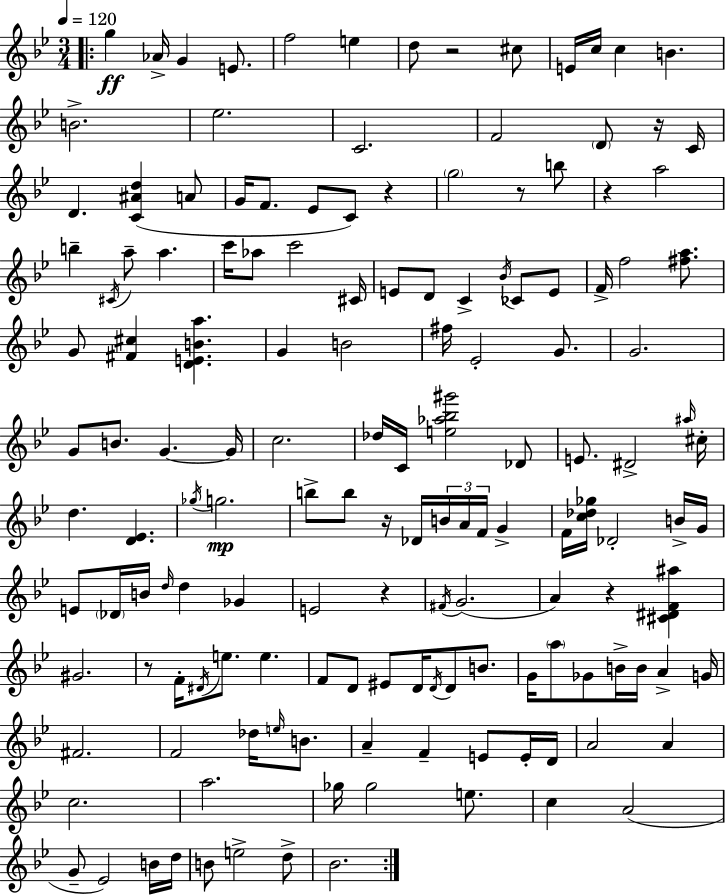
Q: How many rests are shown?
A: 9